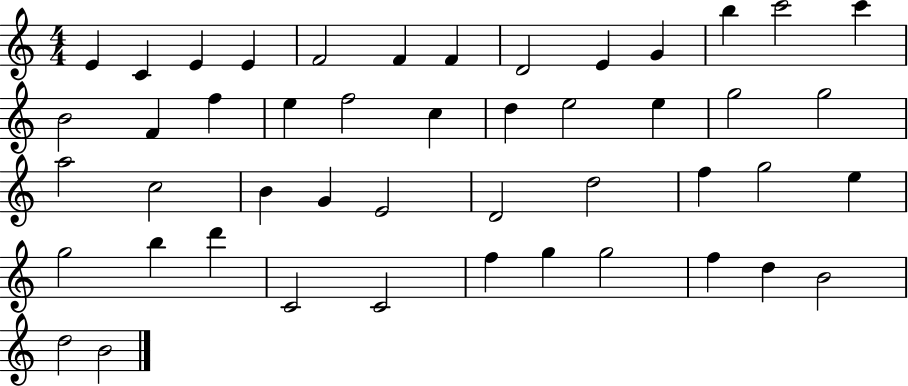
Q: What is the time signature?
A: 4/4